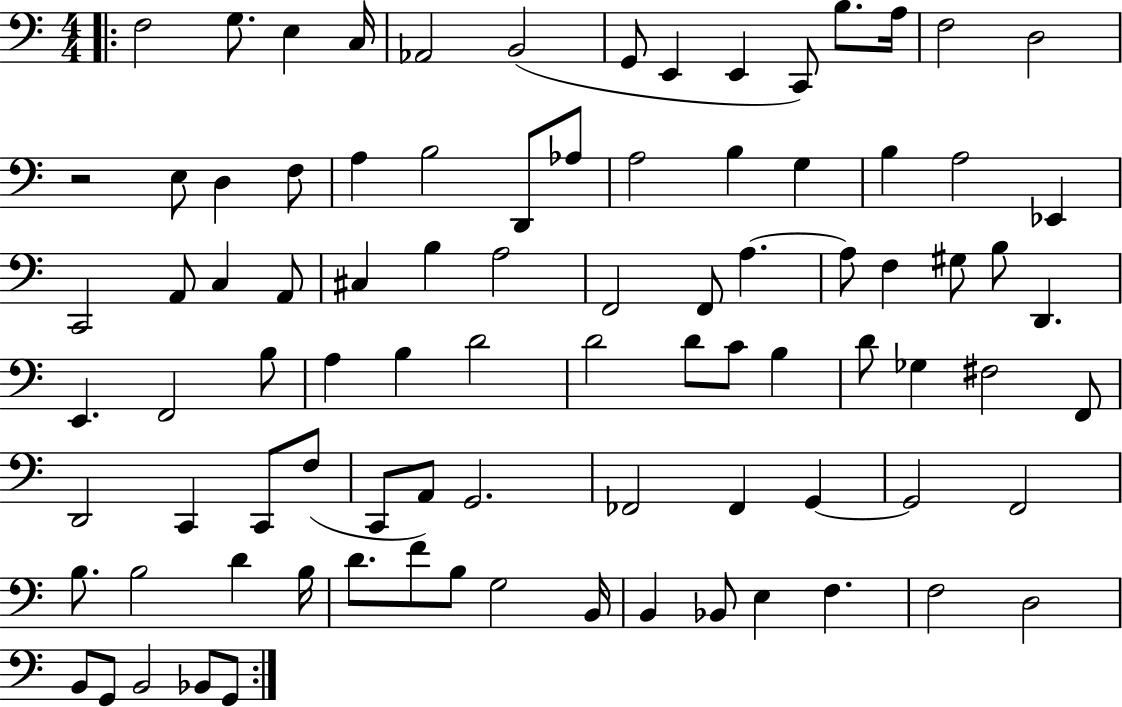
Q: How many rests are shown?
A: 1